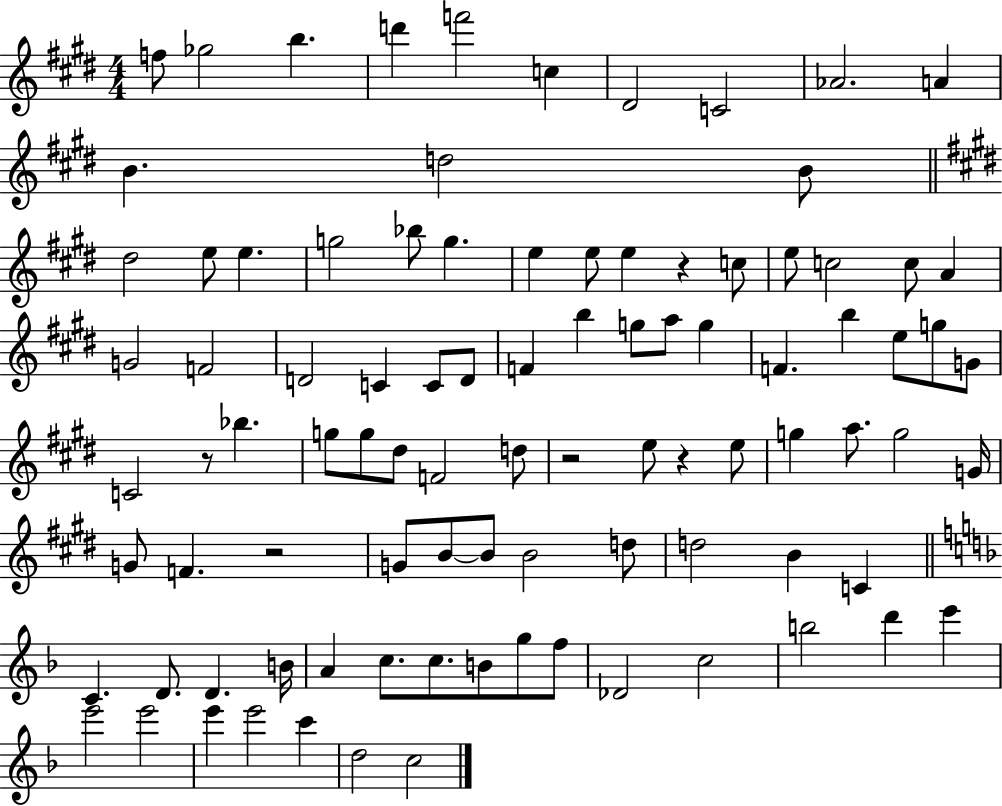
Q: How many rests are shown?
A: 5